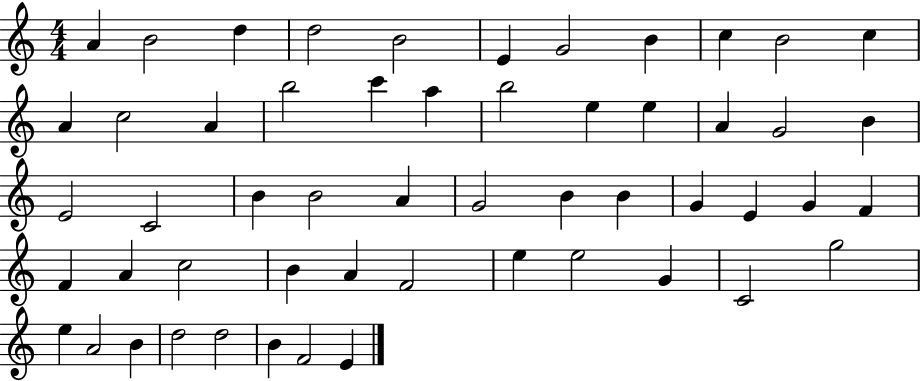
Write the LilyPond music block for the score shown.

{
  \clef treble
  \numericTimeSignature
  \time 4/4
  \key c \major
  a'4 b'2 d''4 | d''2 b'2 | e'4 g'2 b'4 | c''4 b'2 c''4 | \break a'4 c''2 a'4 | b''2 c'''4 a''4 | b''2 e''4 e''4 | a'4 g'2 b'4 | \break e'2 c'2 | b'4 b'2 a'4 | g'2 b'4 b'4 | g'4 e'4 g'4 f'4 | \break f'4 a'4 c''2 | b'4 a'4 f'2 | e''4 e''2 g'4 | c'2 g''2 | \break e''4 a'2 b'4 | d''2 d''2 | b'4 f'2 e'4 | \bar "|."
}